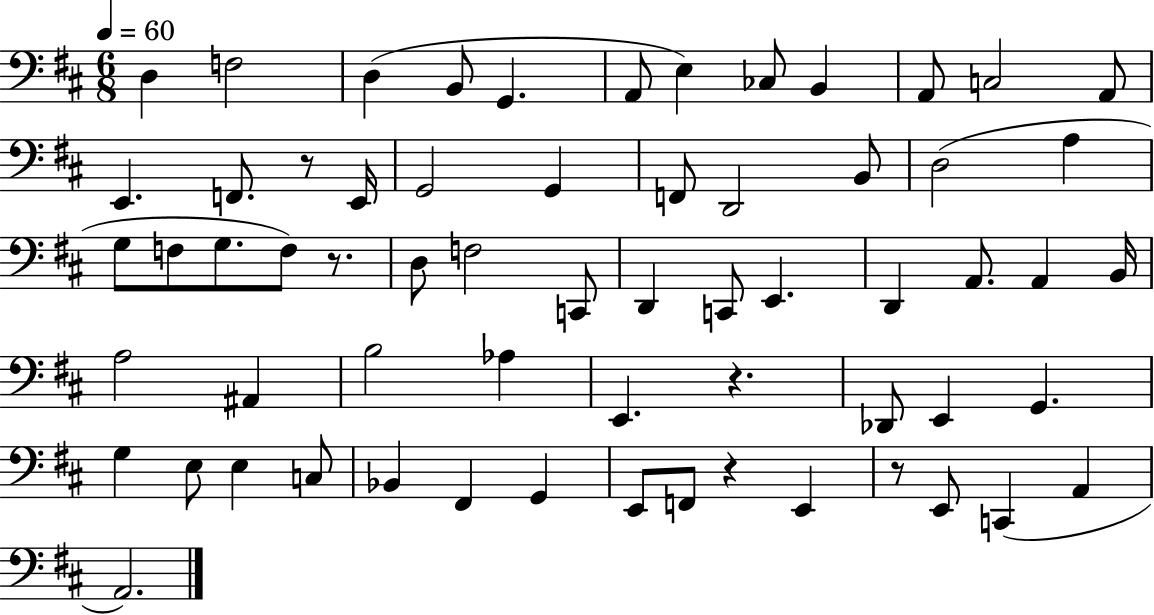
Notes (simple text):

D3/q F3/h D3/q B2/e G2/q. A2/e E3/q Cb3/e B2/q A2/e C3/h A2/e E2/q. F2/e. R/e E2/s G2/h G2/q F2/e D2/h B2/e D3/h A3/q G3/e F3/e G3/e. F3/e R/e. D3/e F3/h C2/e D2/q C2/e E2/q. D2/q A2/e. A2/q B2/s A3/h A#2/q B3/h Ab3/q E2/q. R/q. Db2/e E2/q G2/q. G3/q E3/e E3/q C3/e Bb2/q F#2/q G2/q E2/e F2/e R/q E2/q R/e E2/e C2/q A2/q A2/h.